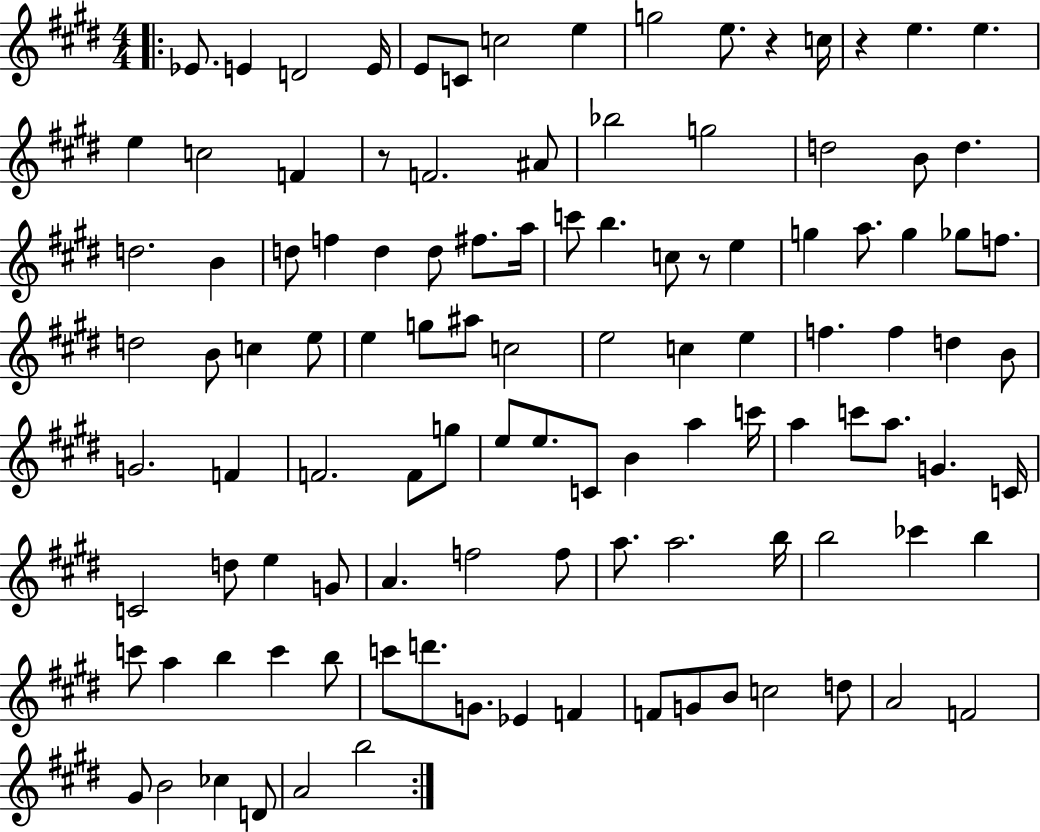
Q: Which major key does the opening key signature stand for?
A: E major